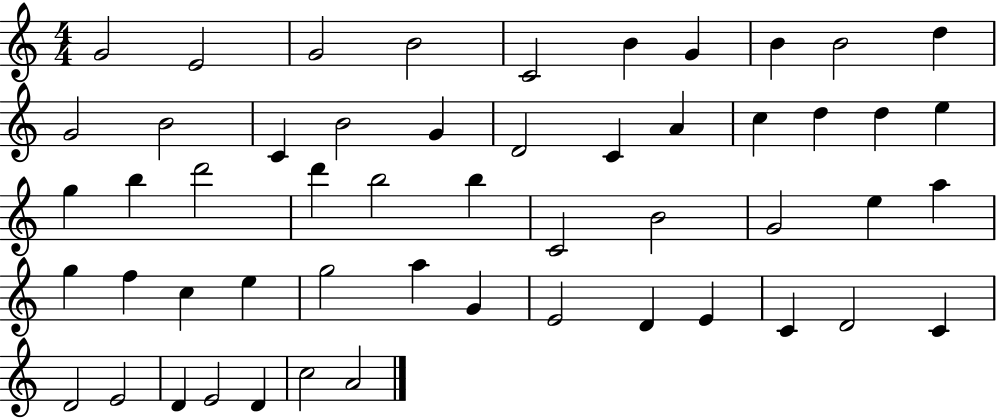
X:1
T:
M:4/4
L:1/8
K:C
G4 E4 | G4 B4 | C4 B2 G2 | B2 B4 d2 |
G4 B4 | C2 B4 G2 | D4 C2 A2 | c2 d2 d2 e2 |
g2 b2 d'4 | d'2 b4 b2 | C4 B4 | G4 e2 a2 |
g2 f2 c2 e2 | g4 a2 G2 | E4 D2 E2 | C2 D4 C2 |
D4 E4 | D2 E4 D2 | c4 A4 |]